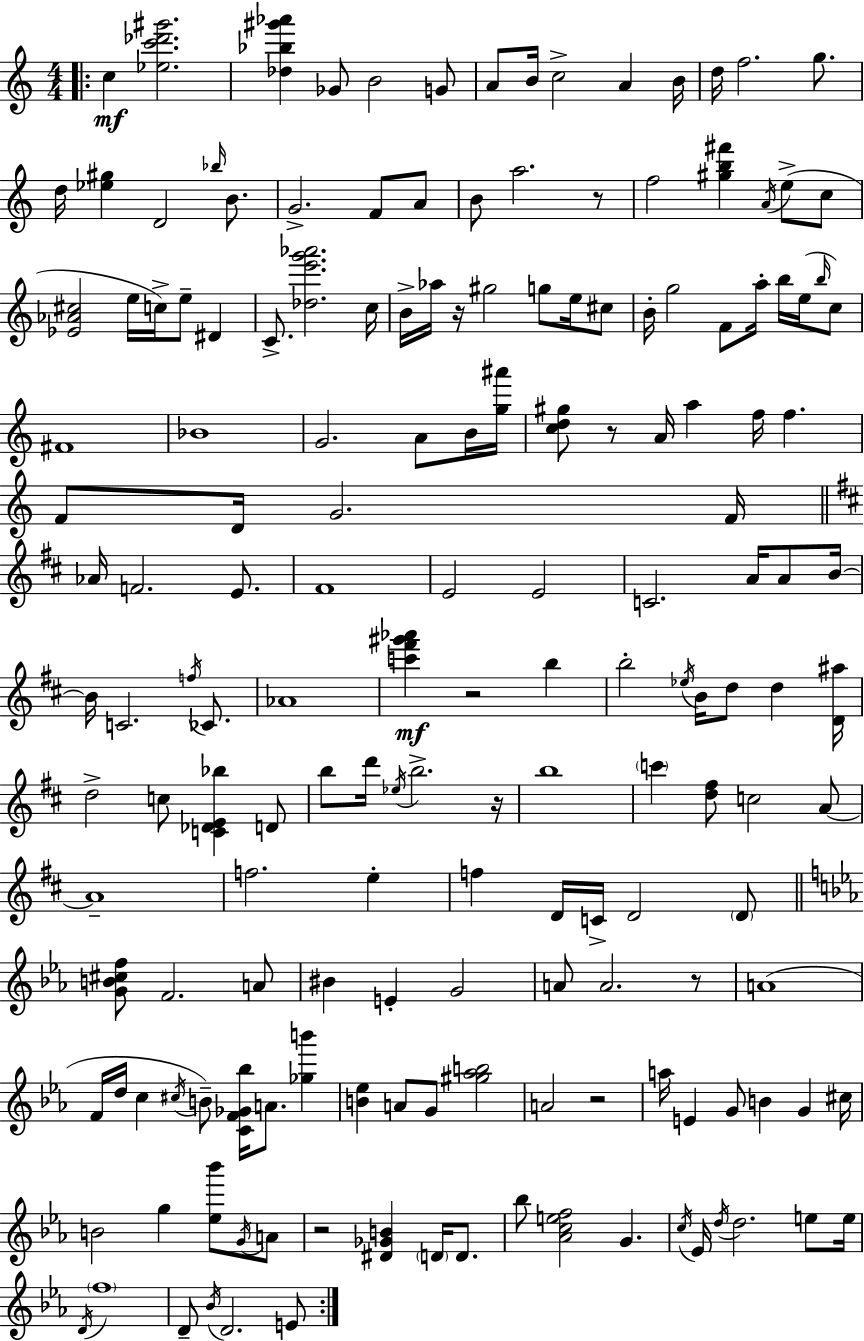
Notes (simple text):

C5/q [Eb5,C6,Db6,G#6]/h. [Db5,Bb5,G#6,Ab6]/q Gb4/e B4/h G4/e A4/e B4/s C5/h A4/q B4/s D5/s F5/h. G5/e. D5/s [Eb5,G#5]/q D4/h {Bb5/s} B4/e. G4/h. F4/e A4/e B4/e A5/h. R/e F5/h [G#5,B5,F#6]/q {A4/s} E5/e C5/e [Eb4,Ab4,C#5]/h E5/s C5/s E5/e D#4/q C4/e. [Db5,E6,G6,Ab6]/h. C5/s B4/s Ab5/s R/s G#5/h G5/e E5/s C#5/e B4/s G5/h F4/e A5/s B5/s E5/s {B5/s} C5/e F#4/w Bb4/w G4/h. A4/e B4/s [G5,A#6]/s [C5,D5,G#5]/e R/e A4/s A5/q F5/s F5/q. F4/e D4/s G4/h. F4/s Ab4/s F4/h. E4/e. F#4/w E4/h E4/h C4/h. A4/s A4/e B4/s B4/s C4/h. {F5/s} Cb4/e. Ab4/w [C6,F#6,G#6,Ab6]/q R/h B5/q B5/h {Eb5/s} B4/s D5/e D5/q [D4,A#5]/s D5/h C5/e [C4,Db4,E4,Bb5]/q D4/e B5/e D6/s {Eb5/s} B5/h. R/s B5/w C6/q [D5,F#5]/e C5/h A4/e A4/w F5/h. E5/q F5/q D4/s C4/s D4/h D4/e [G4,B4,C#5,F5]/e F4/h. A4/e B#4/q E4/q G4/h A4/e A4/h. R/e A4/w F4/s D5/s C5/q {C#5/s} B4/e [C4,F4,Gb4,Bb5]/s A4/e. [Gb5,B6]/q [B4,Eb5]/q A4/e G4/e [G#5,Ab5,B5]/h A4/h R/h A5/s E4/q G4/e B4/q G4/q C#5/s B4/h G5/q [Eb5,Bb6]/e {G4/s} A4/e R/h [D#4,Gb4,B4]/q D4/s D4/e. Bb5/e [Ab4,C5,E5,F5]/h G4/q. {C5/s} Eb4/s {D5/s} D5/h. E5/e E5/s {D4/s} F5/w D4/e {Bb4/s} D4/h. E4/e